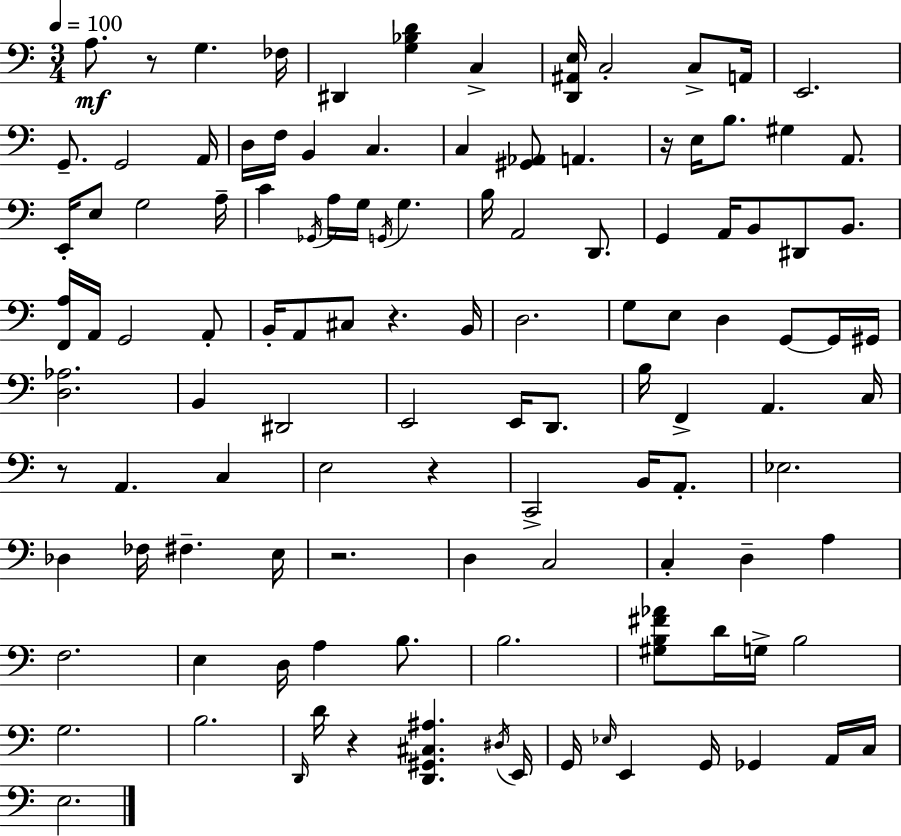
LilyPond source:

{
  \clef bass
  \numericTimeSignature
  \time 3/4
  \key a \minor
  \tempo 4 = 100
  a8.\mf r8 g4. fes16 | dis,4 <g bes d'>4 c4-> | <d, ais, e>16 c2-. c8-> a,16 | e,2. | \break g,8.-- g,2 a,16 | d16 f16 b,4 c4. | c4 <gis, aes,>8 a,4. | r16 e16 b8. gis4 a,8. | \break e,16-. e8 g2 a16-- | c'4 \acciaccatura { ges,16 } a16 g16 \acciaccatura { g,16 } g4. | b16 a,2 d,8. | g,4 a,16 b,8 dis,8 b,8. | \break <f, a>16 a,16 g,2 a,8-. | b,16-. a,8 cis8 r4. b,16 | d2. | g8 e8 d4 g,8~ g,16 gis,16 | \break <d aes>2. | b,4 dis,2 | e,2 e,16 d,8. | b16 f,4-> a,4. c16 | \break r8 a,4. c4 | e2 r4 | c,2-> b,16 a,8.-. | ees2. | \break des4 fes16 fis4.-- e16 | r2. | d4 c2 | c4-. d4-- a4 | \break f2. | e4 d16 a4 b8. | b2. | <gis b fis' aes'>8 d'16 g16-> b2 | \break g2. | b2. | \grace { d,16 } d'16 r4 <d, gis, cis ais>4. \acciaccatura { dis16 } e,16 | g,16 \grace { ees16 } e,4 g,16 ges,4 a,16 c16 | \break e2. | \bar "|."
}